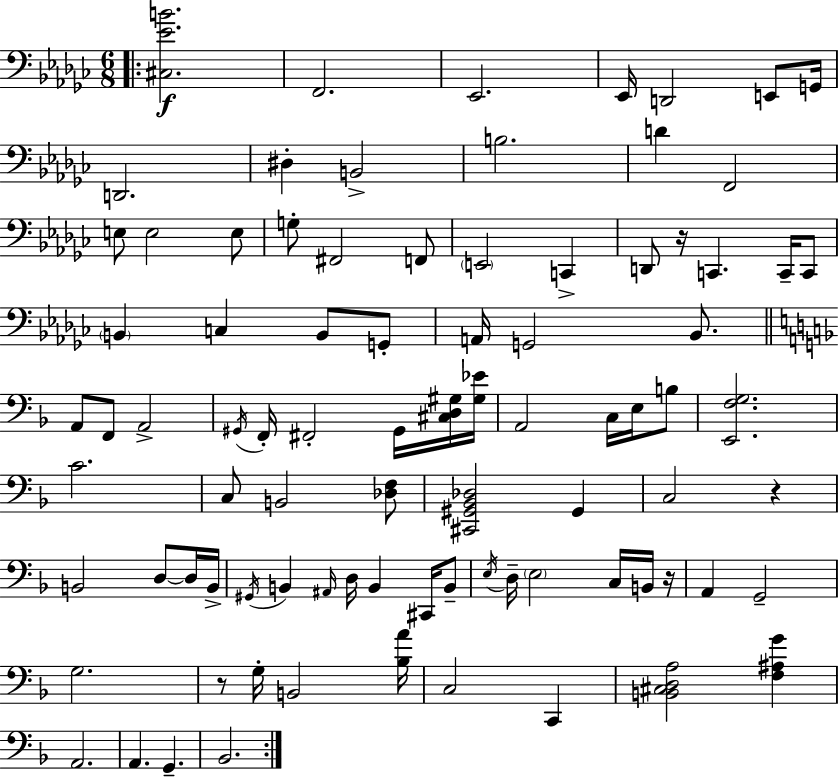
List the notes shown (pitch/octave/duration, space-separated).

[C#3,Eb4,B4]/h. F2/h. Eb2/h. Eb2/s D2/h E2/e G2/s D2/h. D#3/q B2/h B3/h. D4/q F2/h E3/e E3/h E3/e G3/e F#2/h F2/e E2/h C2/q D2/e R/s C2/q. C2/s C2/e B2/q C3/q B2/e G2/e A2/s G2/h Bb2/e. A2/e F2/e A2/h {G#2/s} F2/s F#2/h G#2/s [C#3,D3,G#3]/s [G#3,Eb4]/s A2/h C3/s E3/s B3/e [E2,F3,G3]/h. C4/h. C3/e B2/h [Db3,F3]/e [C#2,G#2,Bb2,Db3]/h G#2/q C3/h R/q B2/h D3/e D3/s B2/s {G#2/s} B2/q {A#2/s} D3/s B2/q C#2/s B2/e {E3/s} D3/s E3/h C3/s B2/s R/s A2/q G2/h G3/h. R/e G3/s B2/h [Bb3,A4]/s C3/h C2/q [B2,C#3,D3,A3]/h [F3,A#3,G4]/q A2/h. A2/q. G2/q. Bb2/h.